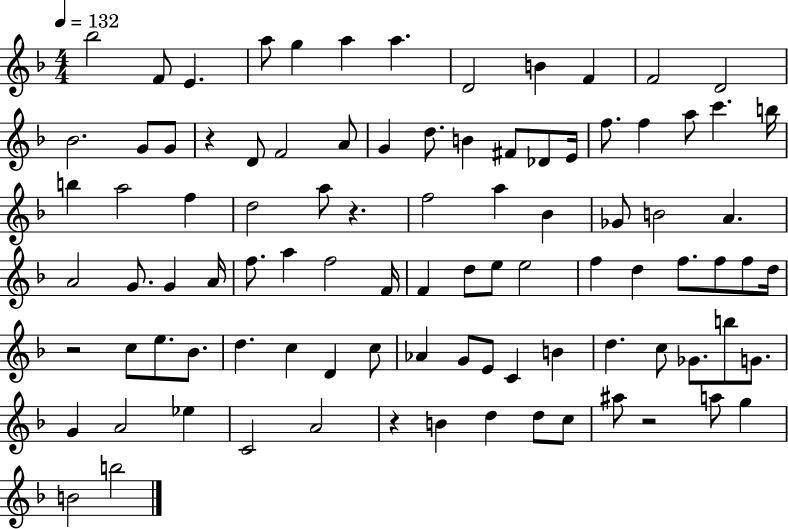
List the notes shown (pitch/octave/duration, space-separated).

Bb5/h F4/e E4/q. A5/e G5/q A5/q A5/q. D4/h B4/q F4/q F4/h D4/h Bb4/h. G4/e G4/e R/q D4/e F4/h A4/e G4/q D5/e. B4/q F#4/e Db4/e E4/s F5/e. F5/q A5/e C6/q. B5/s B5/q A5/h F5/q D5/h A5/e R/q. F5/h A5/q Bb4/q Gb4/e B4/h A4/q. A4/h G4/e. G4/q A4/s F5/e. A5/q F5/h F4/s F4/q D5/e E5/e E5/h F5/q D5/q F5/e. F5/e F5/e D5/s R/h C5/e E5/e. Bb4/e. D5/q. C5/q D4/q C5/e Ab4/q G4/e E4/e C4/q B4/q D5/q. C5/e Gb4/e. B5/e G4/e. G4/q A4/h Eb5/q C4/h A4/h R/q B4/q D5/q D5/e C5/e A#5/e R/h A5/e G5/q B4/h B5/h